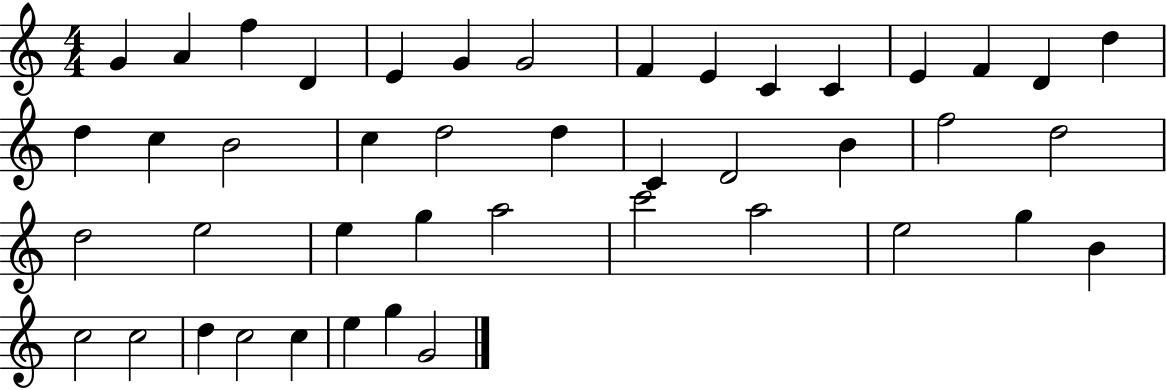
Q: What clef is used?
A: treble